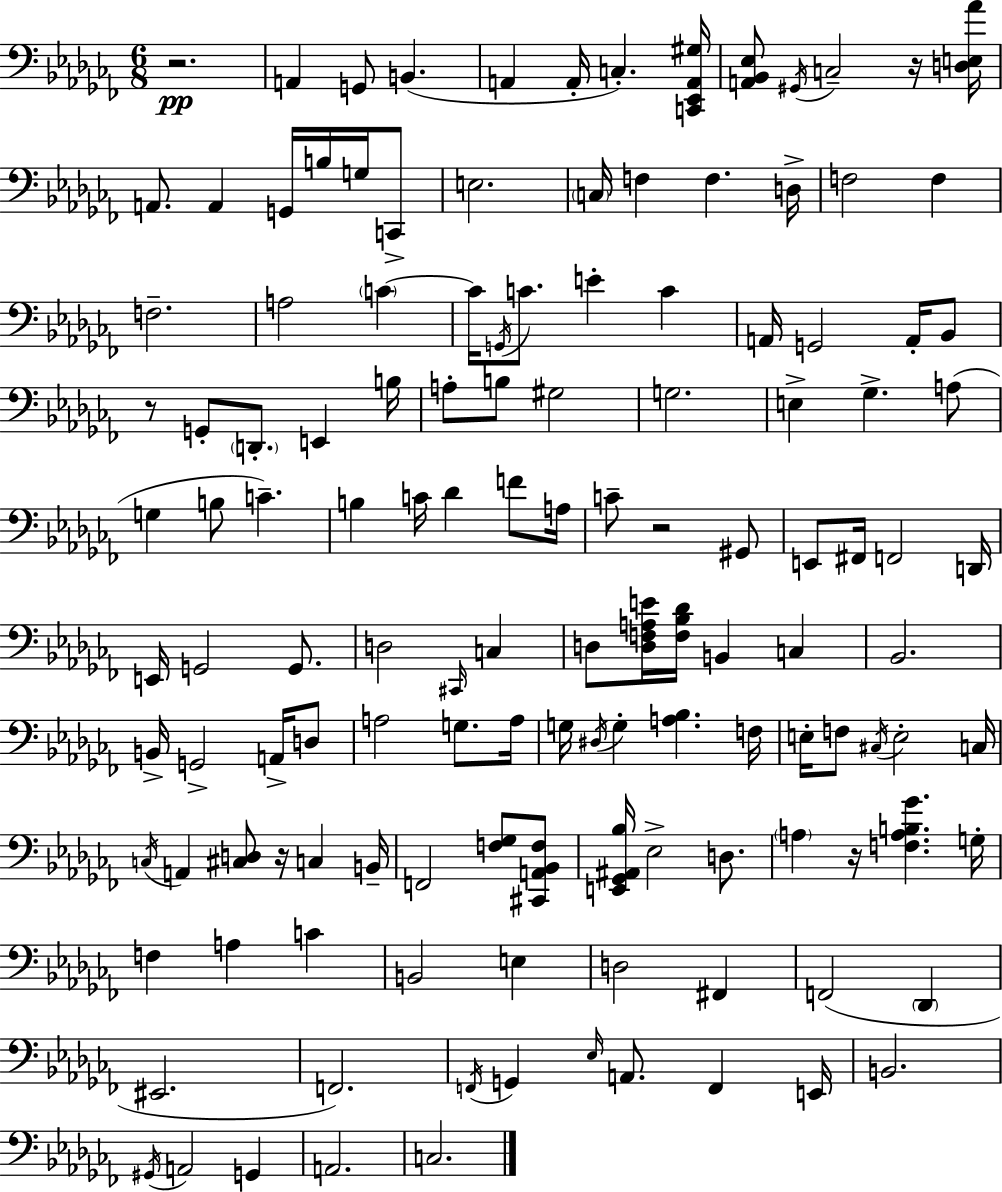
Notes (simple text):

R/h. A2/q G2/e B2/q. A2/q A2/s C3/q. [C2,Eb2,A2,G#3]/s [A2,Bb2,Eb3]/e {G#2/s} C3/h R/s [D3,E3,Ab4]/s A2/e. A2/q G2/s B3/s G3/s C2/e E3/h. C3/s F3/q F3/q. D3/s F3/h F3/q F3/h. A3/h C4/q C4/s {G2/s} C4/e. E4/q C4/q A2/s G2/h A2/s Bb2/e R/e G2/e D2/e. E2/q B3/s A3/e B3/e G#3/h G3/h. E3/q Gb3/q. A3/e G3/q B3/e C4/q. B3/q C4/s Db4/q F4/e A3/s C4/e R/h G#2/e E2/e F#2/s F2/h D2/s E2/s G2/h G2/e. D3/h {C#2/s} C3/q D3/e [D3,F3,A3,E4]/s [F3,Bb3,Db4]/s B2/q C3/q Bb2/h. B2/s G2/h A2/s D3/e A3/h G3/e. A3/s G3/s {D#3/s} G3/q [A3,Bb3]/q. F3/s E3/s F3/e {C#3/s} E3/h C3/s {C3/s} A2/q [C#3,D3]/e R/s C3/q B2/s F2/h [F3,Gb3]/e [C#2,A2,Bb2,F3]/e [E2,Gb2,A#2,Bb3]/s Eb3/h D3/e. A3/q R/s [F3,A3,B3,Gb4]/q. G3/s F3/q A3/q C4/q B2/h E3/q D3/h F#2/q F2/h Db2/q E#2/h. F2/h. {F2/s} G2/q {Eb3/s} A2/e. F2/q E2/s B2/h. {G#2/s} A2/h G2/q A2/h. C3/h.